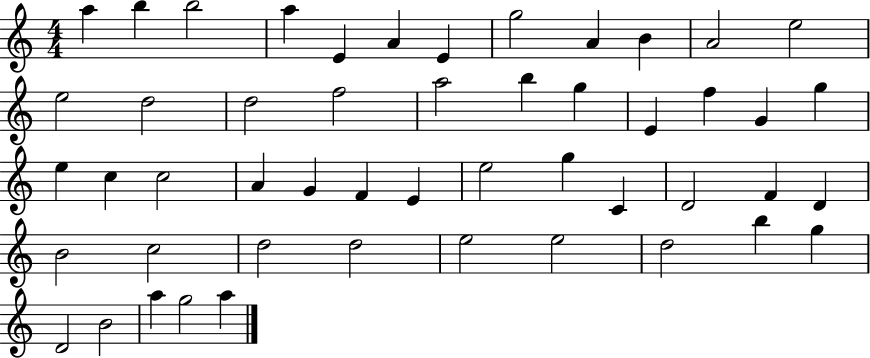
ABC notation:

X:1
T:
M:4/4
L:1/8
K:C
a2 b2 b4 | a2 E2 A2 E2 | g4 A2 B2 | A4 e4 |
e4 d4 | d4 f4 | a4 b2 g2 | E2 f2 G2 g2 |
e2 c2 c4 | A2 G2 F2 E2 | e4 g2 C2 | D4 F2 D2 |
B4 c4 | d4 d4 | e4 e4 | d4 b2 g2 |
D4 B4 | a2 g4 a2 |]